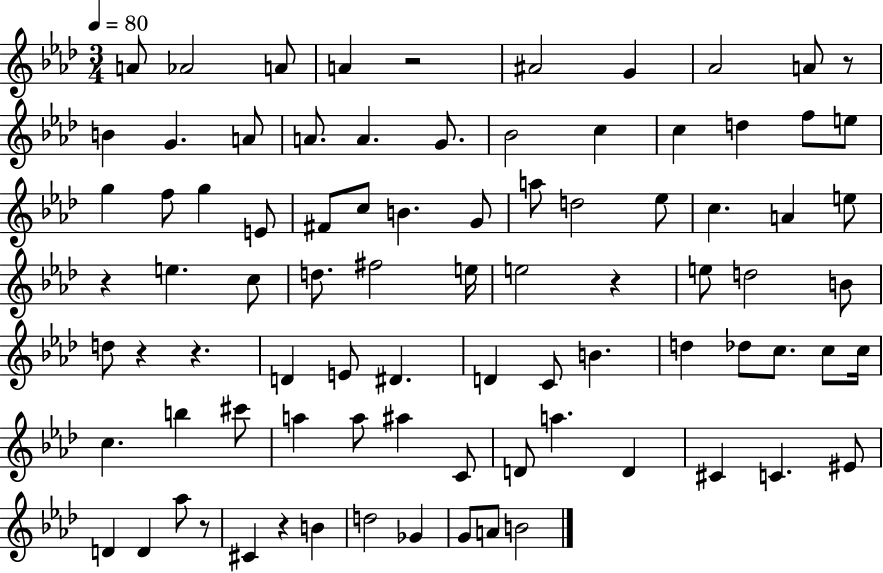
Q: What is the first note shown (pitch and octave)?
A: A4